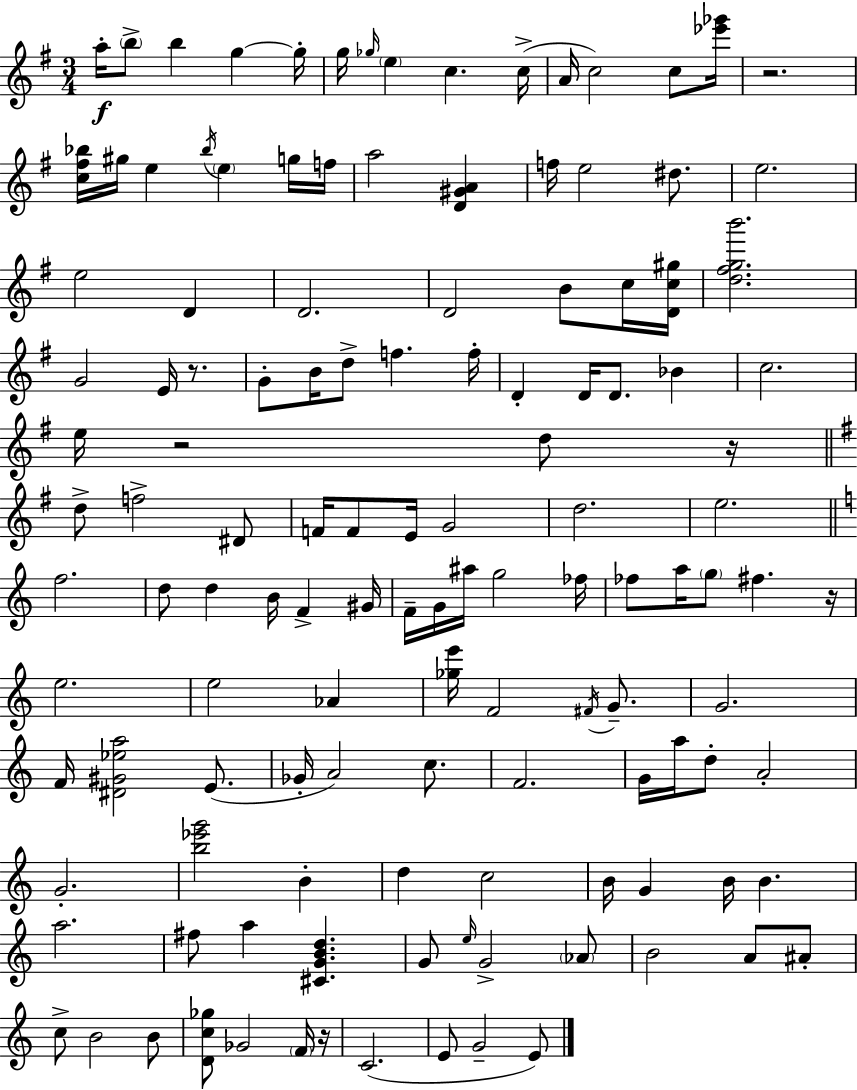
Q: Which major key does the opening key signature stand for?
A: G major